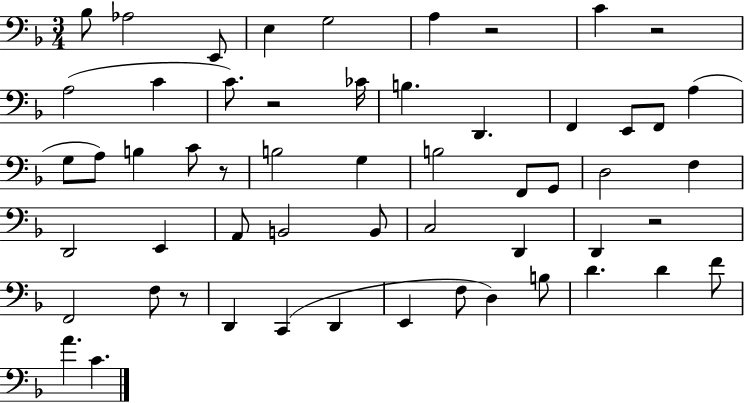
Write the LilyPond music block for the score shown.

{
  \clef bass
  \numericTimeSignature
  \time 3/4
  \key f \major
  bes8 aes2 e,8 | e4 g2 | a4 r2 | c'4 r2 | \break a2( c'4 | c'8.) r2 ces'16 | b4. d,4. | f,4 e,8 f,8 a4( | \break g8 a8) b4 c'8 r8 | b2 g4 | b2 f,8 g,8 | d2 f4 | \break d,2 e,4 | a,8 b,2 b,8 | c2 d,4 | d,4 r2 | \break f,2 f8 r8 | d,4 c,4( d,4 | e,4 f8 d4) b8 | d'4. d'4 f'8 | \break a'4. c'4. | \bar "|."
}